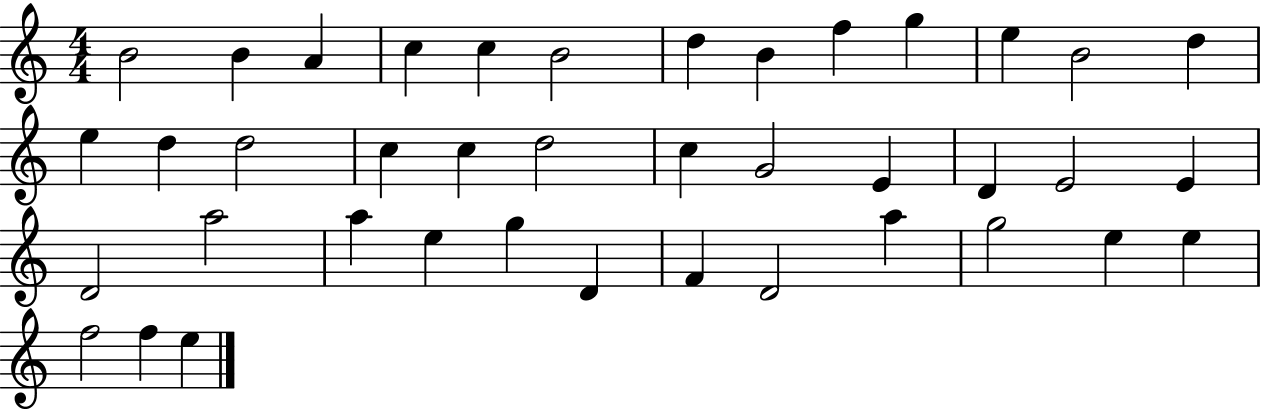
X:1
T:
M:4/4
L:1/8
K:C
B4 B2 A2 | c2 c2 B4 | d2 B2 f2 g2 | e2 B4 d2 |
e2 d2 d4 | c2 c2 d4 | c2 G4 E2 | D2 E4 E2 |
D4 a4 | a2 e2 g2 D2 | F2 D4 a2 | g4 e2 e2 |
f4 f2 e2 |]